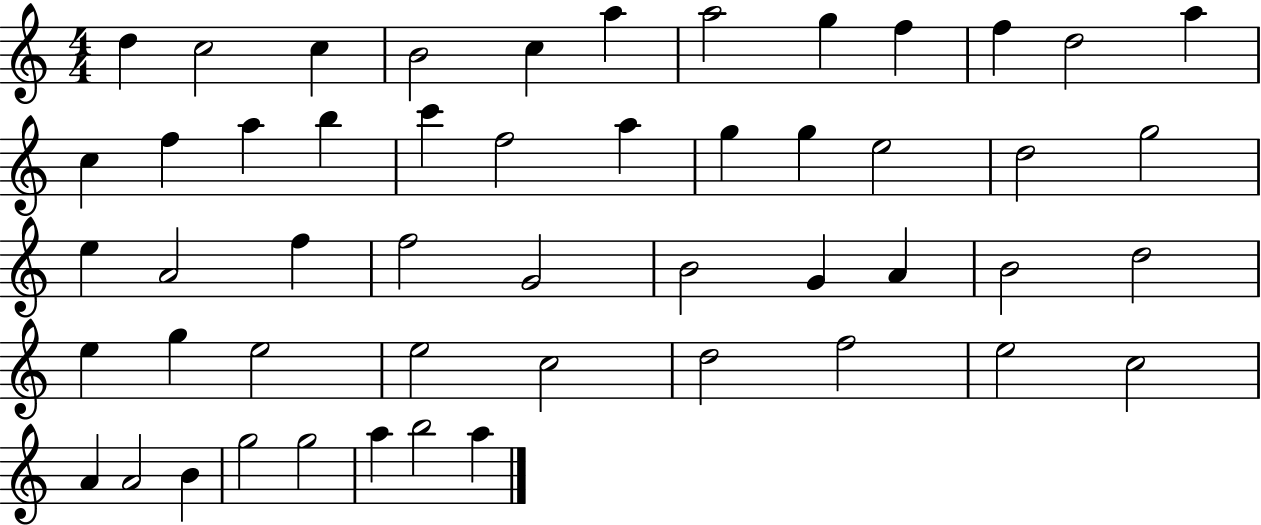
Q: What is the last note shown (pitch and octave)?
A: A5